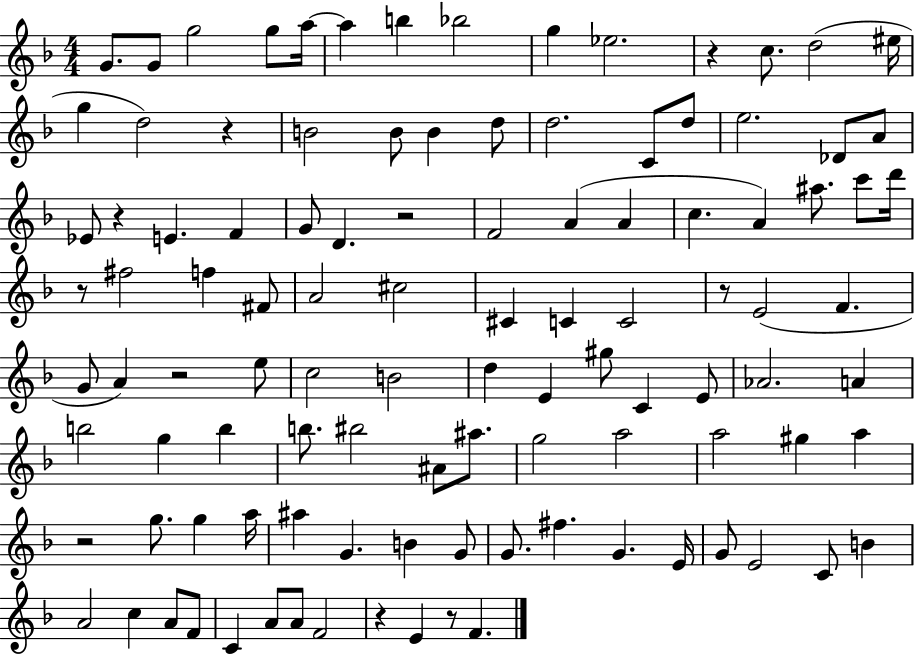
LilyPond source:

{
  \clef treble
  \numericTimeSignature
  \time 4/4
  \key f \major
  g'8. g'8 g''2 g''8 a''16~ | a''4 b''4 bes''2 | g''4 ees''2. | r4 c''8. d''2( eis''16 | \break g''4 d''2) r4 | b'2 b'8 b'4 d''8 | d''2. c'8 d''8 | e''2. des'8 a'8 | \break ees'8 r4 e'4. f'4 | g'8 d'4. r2 | f'2 a'4( a'4 | c''4. a'4) ais''8. c'''8 d'''16 | \break r8 fis''2 f''4 fis'8 | a'2 cis''2 | cis'4 c'4 c'2 | r8 e'2( f'4. | \break g'8 a'4) r2 e''8 | c''2 b'2 | d''4 e'4 gis''8 c'4 e'8 | aes'2. a'4 | \break b''2 g''4 b''4 | b''8. bis''2 ais'8 ais''8. | g''2 a''2 | a''2 gis''4 a''4 | \break r2 g''8. g''4 a''16 | ais''4 g'4. b'4 g'8 | g'8. fis''4. g'4. e'16 | g'8 e'2 c'8 b'4 | \break a'2 c''4 a'8 f'8 | c'4 a'8 a'8 f'2 | r4 e'4 r8 f'4. | \bar "|."
}